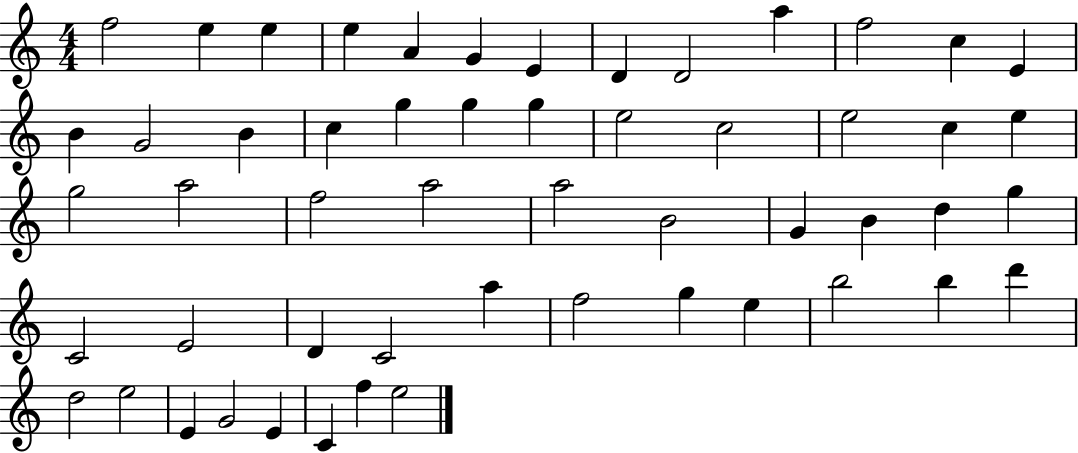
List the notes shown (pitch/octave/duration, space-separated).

F5/h E5/q E5/q E5/q A4/q G4/q E4/q D4/q D4/h A5/q F5/h C5/q E4/q B4/q G4/h B4/q C5/q G5/q G5/q G5/q E5/h C5/h E5/h C5/q E5/q G5/h A5/h F5/h A5/h A5/h B4/h G4/q B4/q D5/q G5/q C4/h E4/h D4/q C4/h A5/q F5/h G5/q E5/q B5/h B5/q D6/q D5/h E5/h E4/q G4/h E4/q C4/q F5/q E5/h